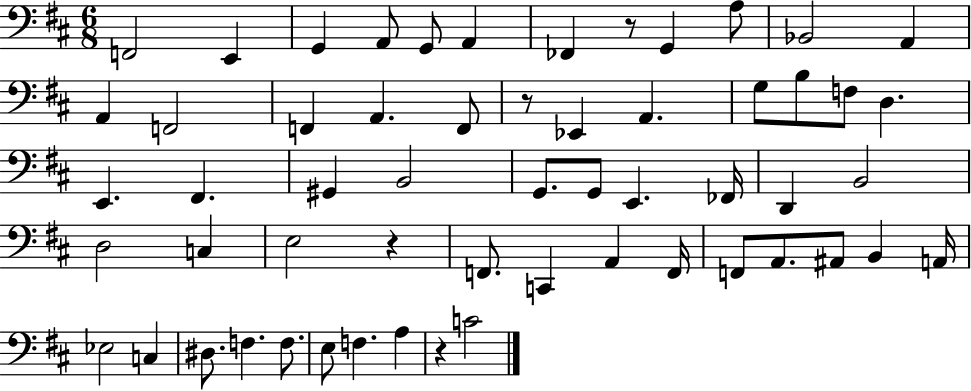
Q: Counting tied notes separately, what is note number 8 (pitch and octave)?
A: G2